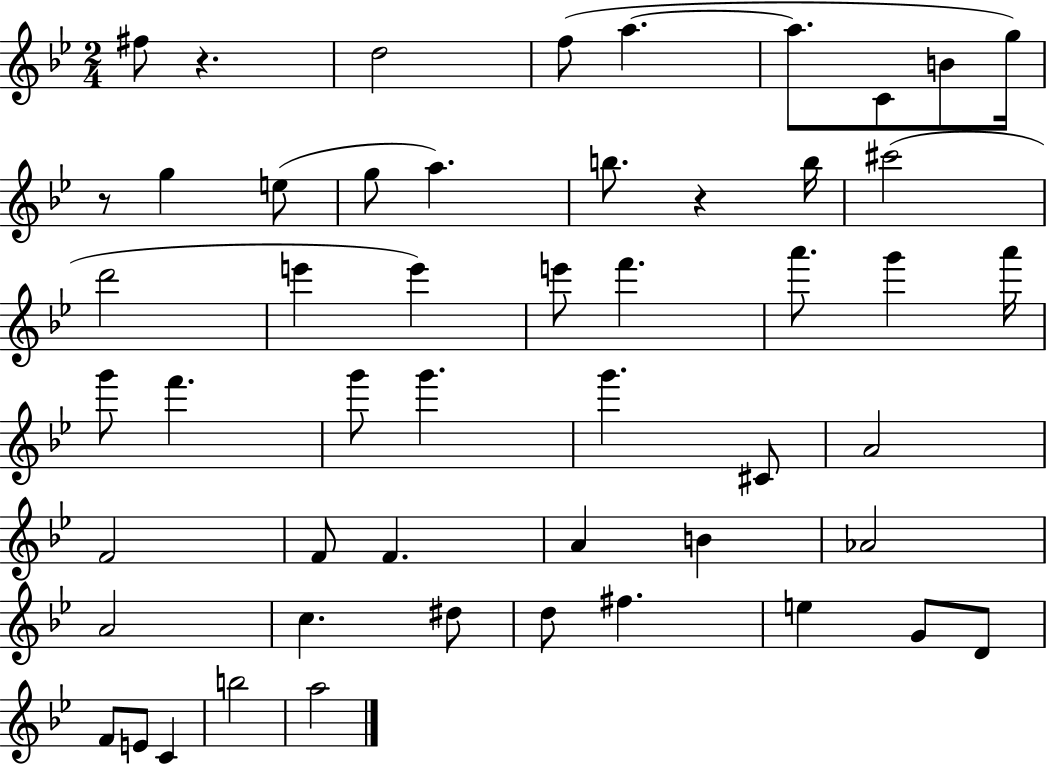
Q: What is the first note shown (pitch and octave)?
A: F#5